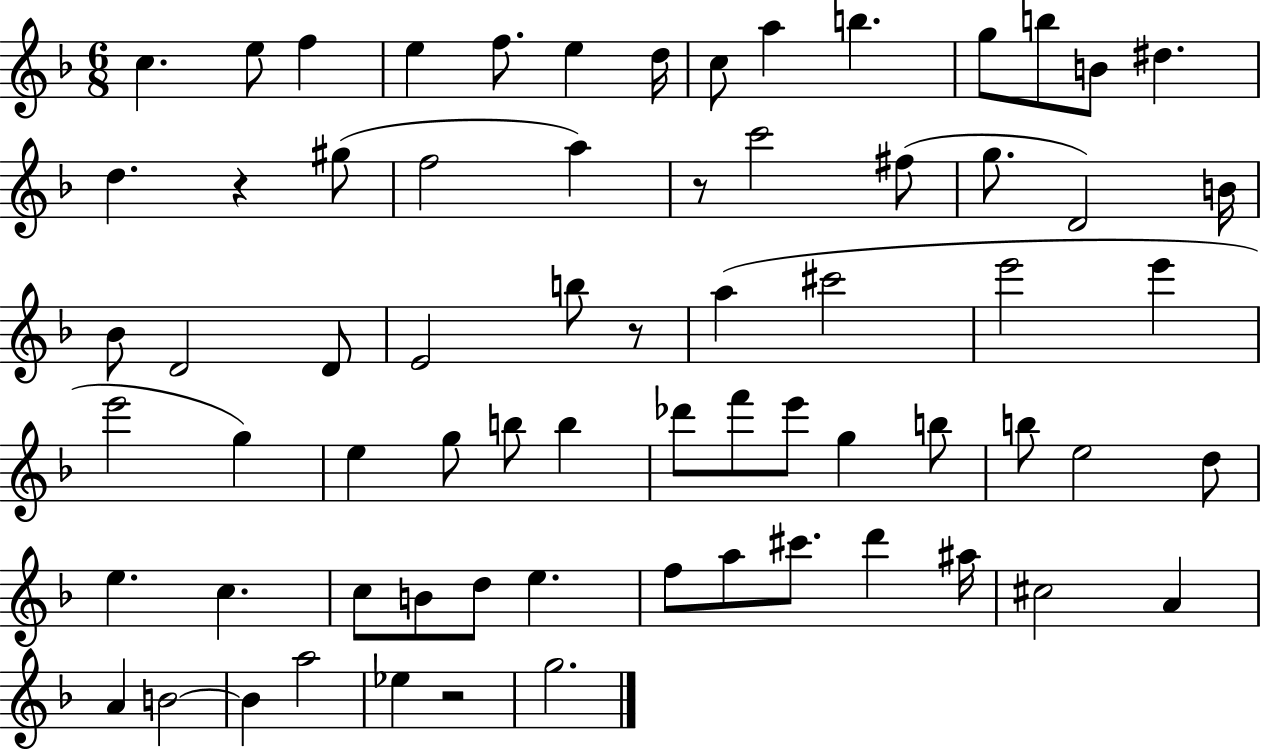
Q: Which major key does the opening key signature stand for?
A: F major